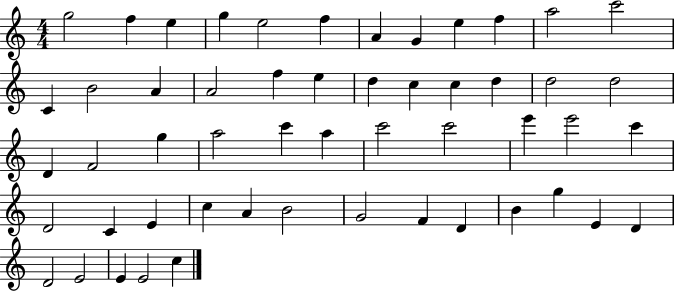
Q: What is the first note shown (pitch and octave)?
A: G5